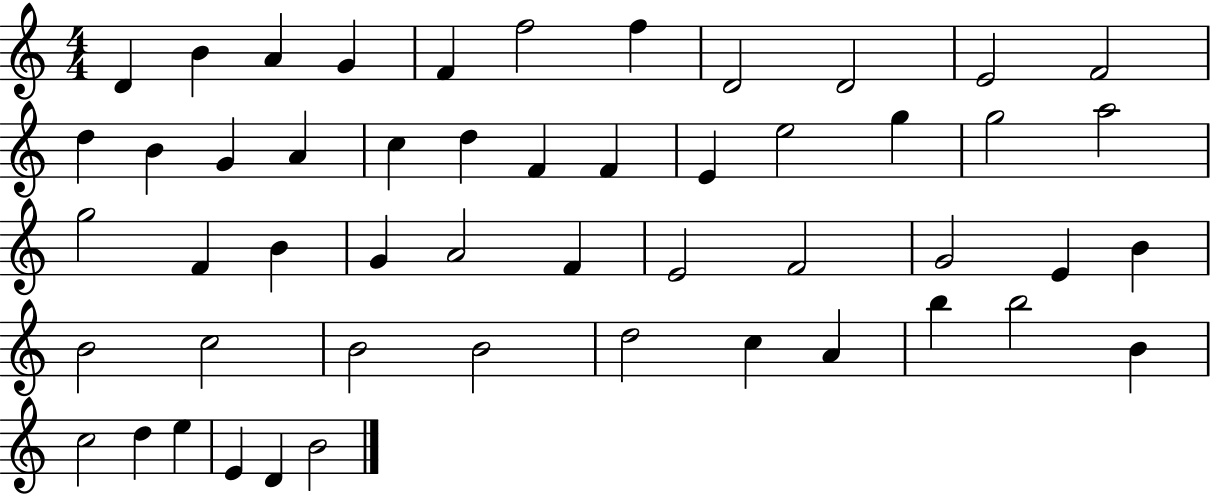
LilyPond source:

{
  \clef treble
  \numericTimeSignature
  \time 4/4
  \key c \major
  d'4 b'4 a'4 g'4 | f'4 f''2 f''4 | d'2 d'2 | e'2 f'2 | \break d''4 b'4 g'4 a'4 | c''4 d''4 f'4 f'4 | e'4 e''2 g''4 | g''2 a''2 | \break g''2 f'4 b'4 | g'4 a'2 f'4 | e'2 f'2 | g'2 e'4 b'4 | \break b'2 c''2 | b'2 b'2 | d''2 c''4 a'4 | b''4 b''2 b'4 | \break c''2 d''4 e''4 | e'4 d'4 b'2 | \bar "|."
}